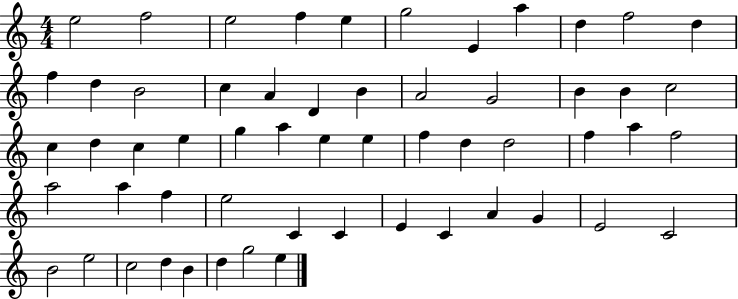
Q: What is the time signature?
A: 4/4